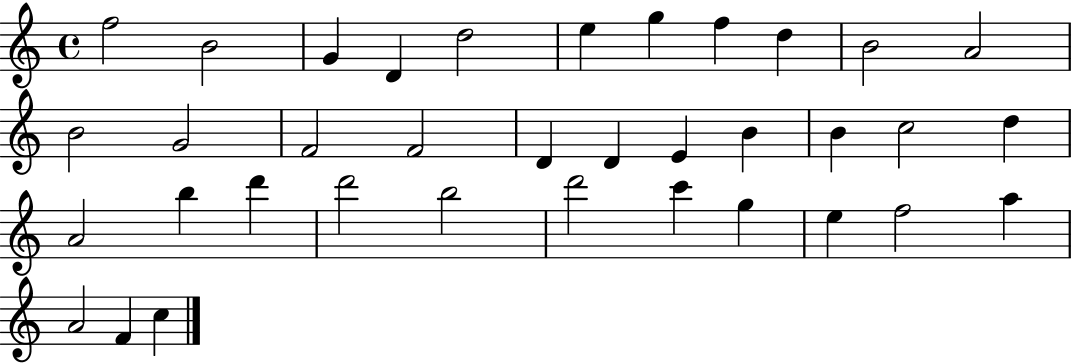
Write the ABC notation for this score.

X:1
T:
M:C
L:1/8
K:C
f4 B4 | G2 D2 d4 | e2 g2 f2 d2 | B4 A4 |
B4 G4 | F4 F4 | D2 D2 E2 B2 | B2 c4 d2 |
A4 b2 d'2 | d'4 b4 | d'4 c'2 g2 | e2 f4 a2 |
A4 F2 c2 |]